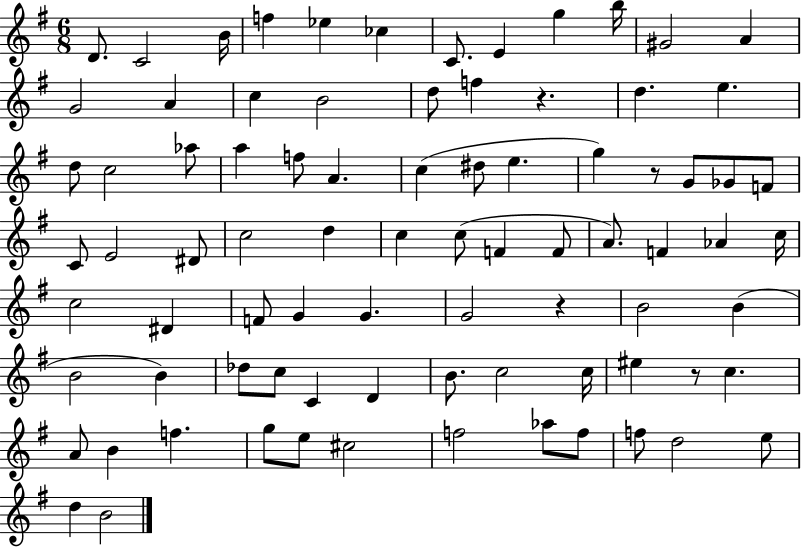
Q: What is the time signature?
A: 6/8